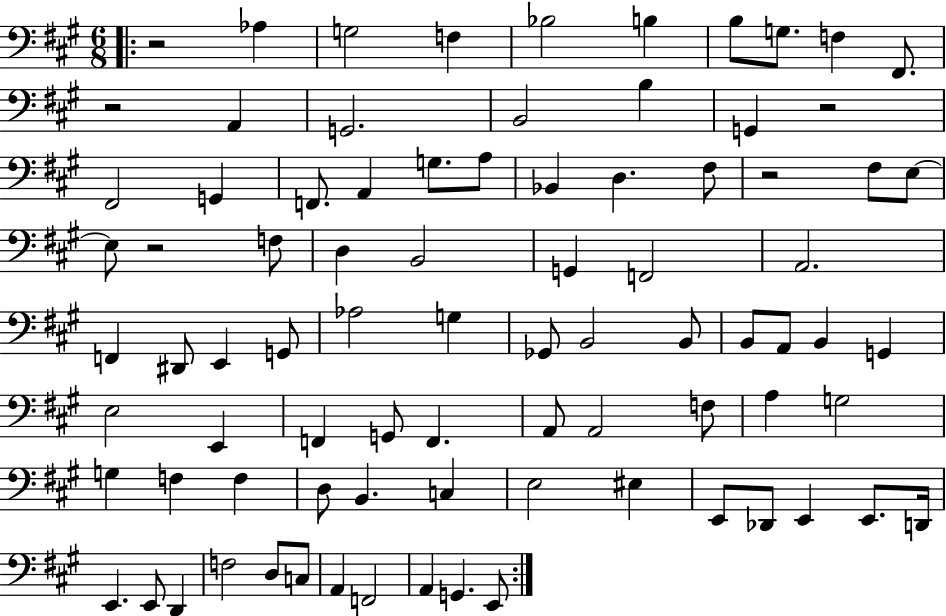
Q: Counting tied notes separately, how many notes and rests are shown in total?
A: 84